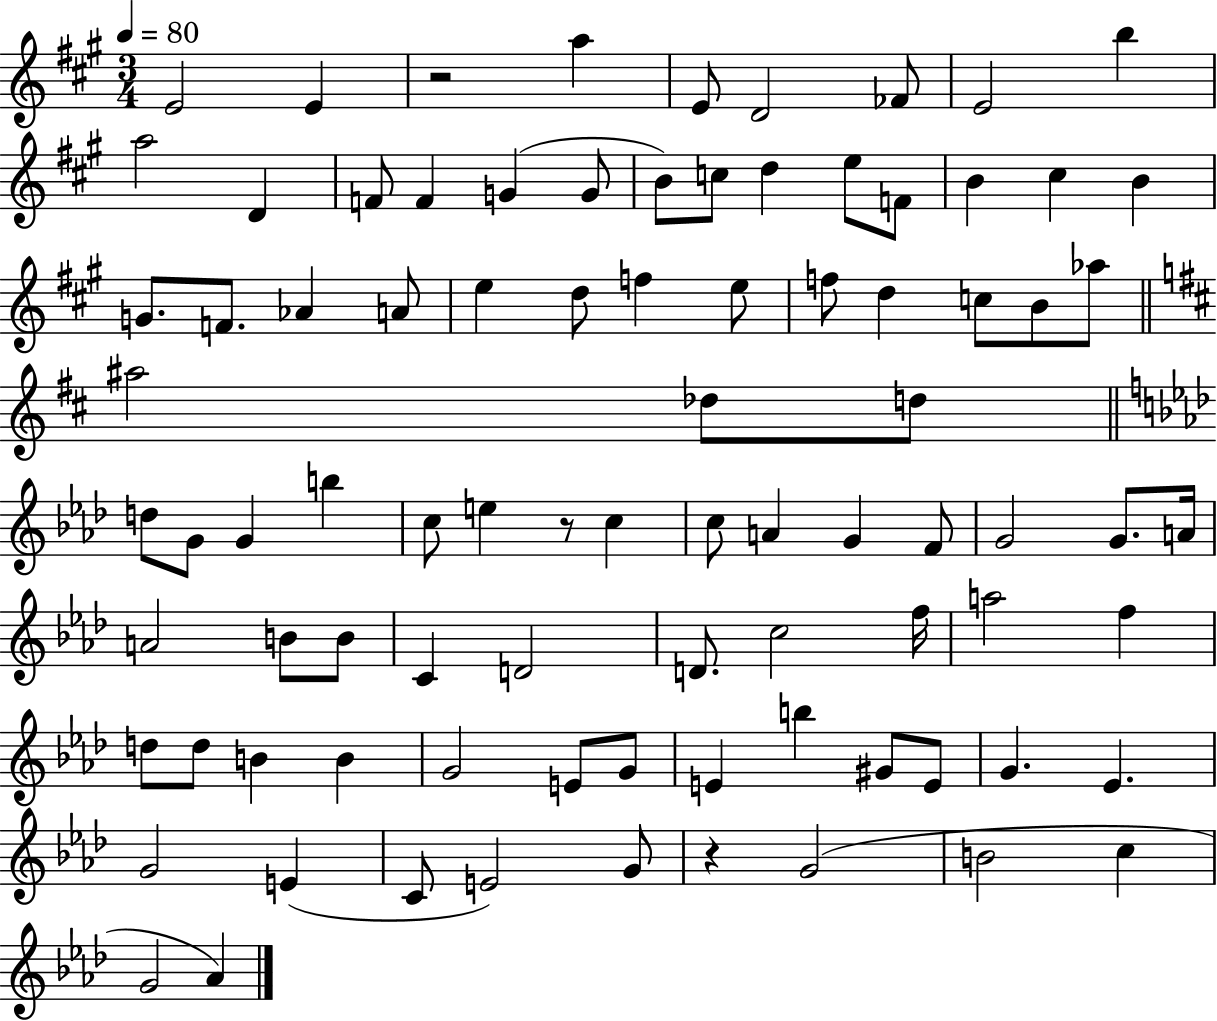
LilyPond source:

{
  \clef treble
  \numericTimeSignature
  \time 3/4
  \key a \major
  \tempo 4 = 80
  e'2 e'4 | r2 a''4 | e'8 d'2 fes'8 | e'2 b''4 | \break a''2 d'4 | f'8 f'4 g'4( g'8 | b'8) c''8 d''4 e''8 f'8 | b'4 cis''4 b'4 | \break g'8. f'8. aes'4 a'8 | e''4 d''8 f''4 e''8 | f''8 d''4 c''8 b'8 aes''8 | \bar "||" \break \key b \minor ais''2 des''8 d''8 | \bar "||" \break \key f \minor d''8 g'8 g'4 b''4 | c''8 e''4 r8 c''4 | c''8 a'4 g'4 f'8 | g'2 g'8. a'16 | \break a'2 b'8 b'8 | c'4 d'2 | d'8. c''2 f''16 | a''2 f''4 | \break d''8 d''8 b'4 b'4 | g'2 e'8 g'8 | e'4 b''4 gis'8 e'8 | g'4. ees'4. | \break g'2 e'4( | c'8 e'2) g'8 | r4 g'2( | b'2 c''4 | \break g'2 aes'4) | \bar "|."
}